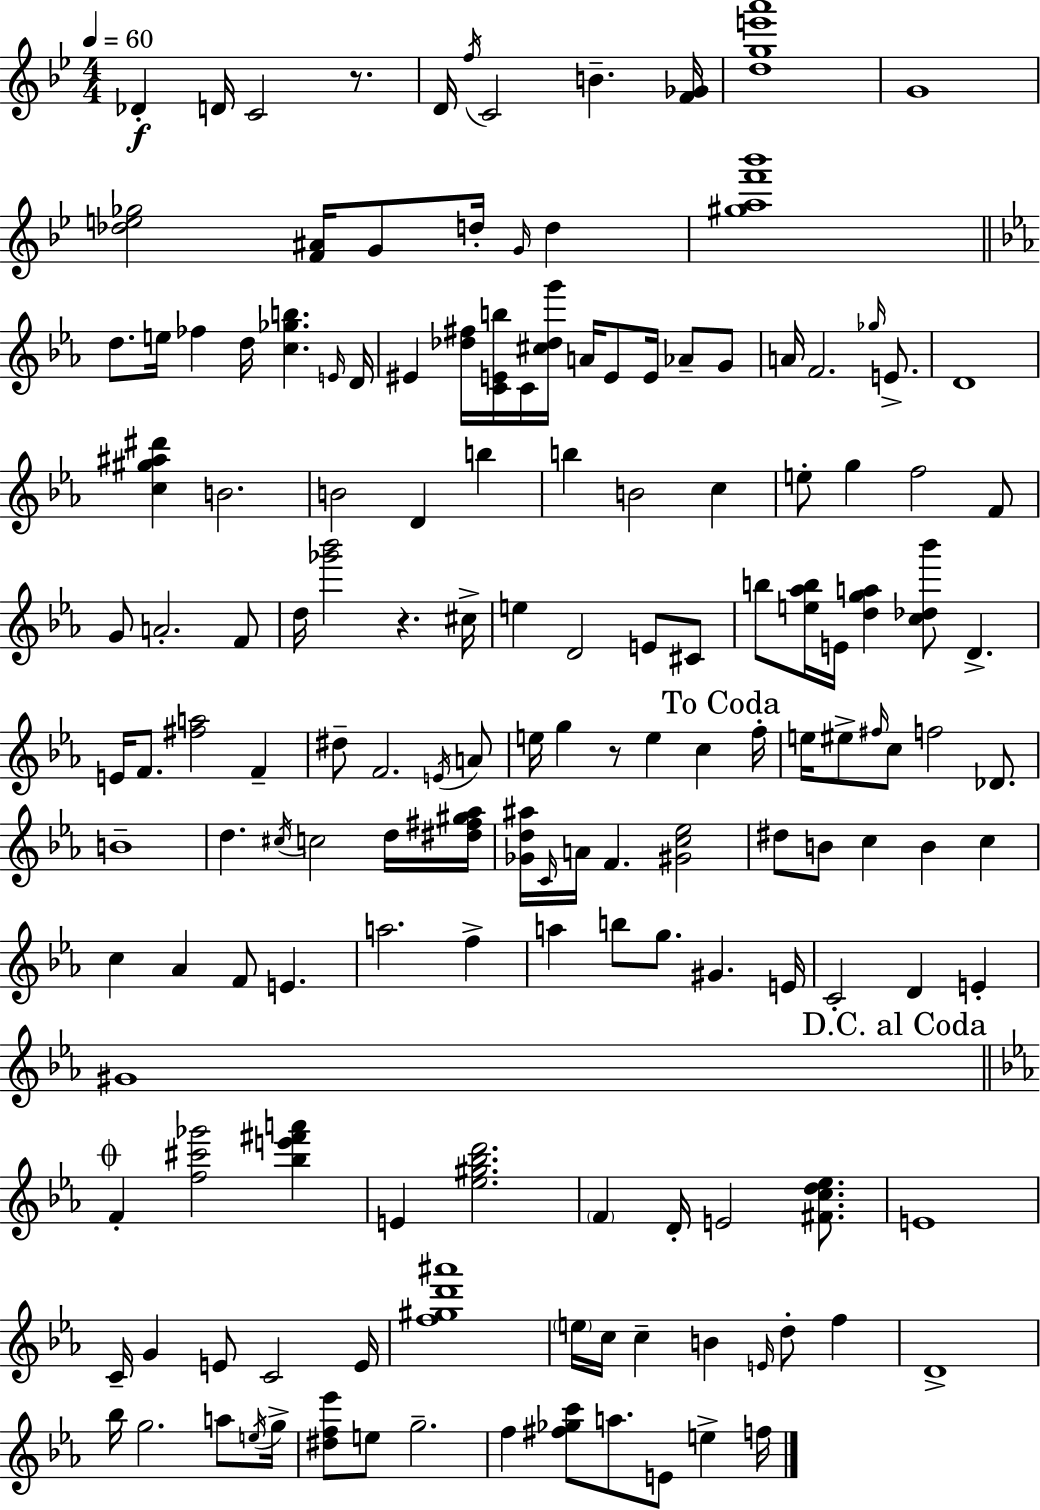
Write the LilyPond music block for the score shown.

{
  \clef treble
  \numericTimeSignature
  \time 4/4
  \key bes \major
  \tempo 4 = 60
  des'4-.\f d'16 c'2 r8. | d'16 \acciaccatura { f''16 } c'2 b'4.-- <f' ges'>16 | <d'' g'' e''' a'''>1 | g'1 | \break <des'' e'' ges''>2 <f' ais'>16 g'8 d''16-. \grace { g'16 } d''4 | <gis'' a'' f''' bes'''>1 | \bar "||" \break \key ees \major d''8. e''16 fes''4 d''16 <c'' ges'' b''>4. \grace { e'16 } d'16 | eis'4 <des'' fis''>16 <c' e' b''>16 c'16 <cis'' des'' g'''>16 a'16 e'8 e'16 aes'8-- g'8 | a'16 f'2. \grace { ges''16 } e'8.-> | d'1 | \break <c'' gis'' ais'' dis'''>4 b'2. | b'2 d'4 b''4 | b''4 b'2 c''4 | e''8-. g''4 f''2 f'8 | \break g'8 a'2.-. f'8 | d''16 <ges''' bes'''>2 r4. cis''16-> | e''4 d'2 e'8 cis'8 | b''8 <e'' aes'' b''>16 e'16 <d'' g'' a''>4 <c'' des'' bes'''>8 d'4.-> | \break e'16 f'8. <fis'' a''>2 f'4-- | dis''8-- f'2. \acciaccatura { e'16 } a'8 | e''16 g''4 r8 e''4 c''4 f''16-. | \once \override Score.RehearsalMark.break-visibility = #begin-of-line-invisible \once \override Score.RehearsalMark.self-alignment-X = #RIGHT \mark "To Coda" e''16 eis''8-> \grace { fis''16 } c''8 f''2 des'8. | \break b'1-- | d''4. \acciaccatura { cis''16 } c''2 d''16 <dis'' fis'' gis'' aes''>16 | <ges' d'' ais''>16 \grace { c'16 } a'16 f'4. <gis' c'' ees''>2 | dis''8 b'8 c''4 b'4 c''4 | \break c''4 aes'4 f'8 e'4. | a''2. f''4-> | a''4 b''8 g''8. gis'4. e'16 | c'2-. d'4 e'4-. | \break gis'1 | \once \override Score.RehearsalMark.break-visibility = #begin-of-line-invisible \once \override Score.RehearsalMark.self-alignment-X = #RIGHT \mark "D.C. al Coda" \bar "||" \break \key c \minor <>^\markup { \musicglyph "scripts.coda" } f'4-. <f'' cis''' ges'''>2 <bes'' e''' fis''' a'''>4 | e'4 <ees'' gis'' bes'' d'''>2. | \parenthesize f'4 d'16-. e'2 <fis' c'' d'' ees''>8. | e'1 | \break c'16-- g'4 e'8 c'2 e'16 | <f'' gis'' d''' ais'''>1 | \parenthesize e''16 c''16 c''4-- b'4 \grace { e'16 } d''8-. f''4 | d'1-> | \break bes''16 g''2. a''8 \acciaccatura { e''16 } g''16-> | <dis'' f'' ees'''>8 e''8 g''2.-- | f''4 <fis'' ges'' c'''>8 a''8. e'8 e''4-> f''16 | \bar "|."
}